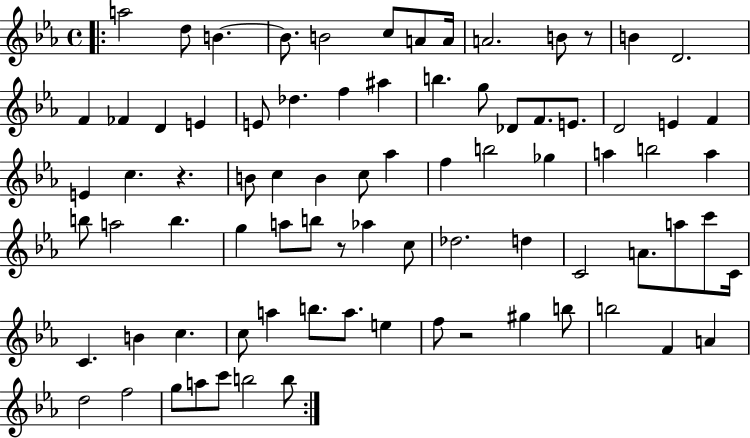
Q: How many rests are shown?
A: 4